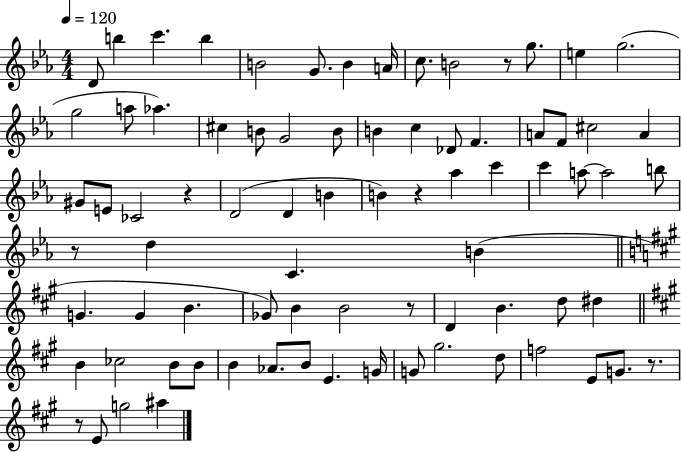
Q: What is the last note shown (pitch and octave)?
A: A#5